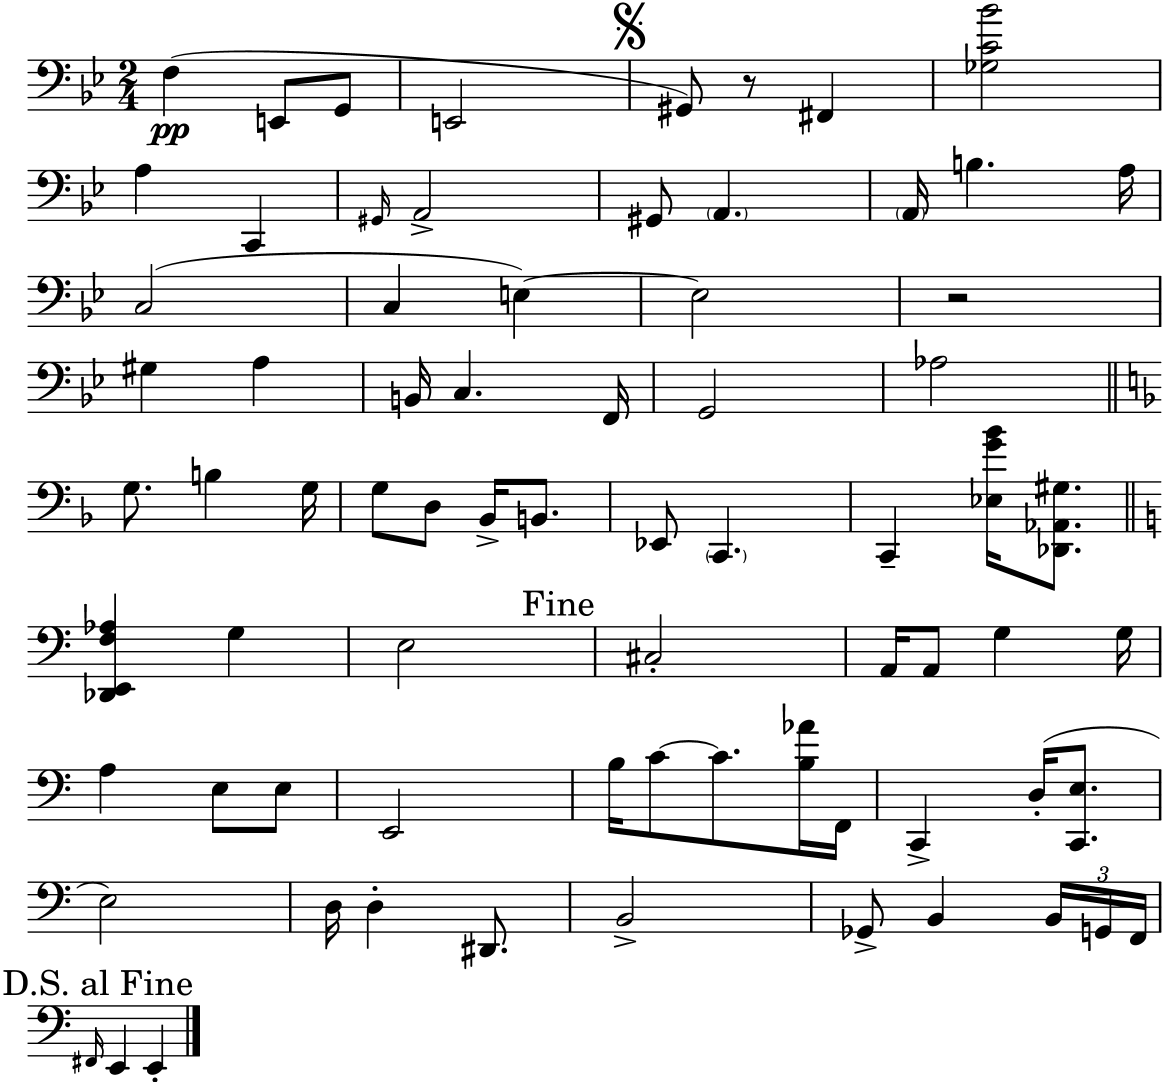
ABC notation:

X:1
T:
M:2/4
L:1/8
K:Gm clef=bass
(!pp!F,2 =E,, G,, | =E,,4 !segno!| ^G,,) z ^F,,2 | [_G,CB]4 |
A,2 C,,2 | {^G,,/2} !accent!A,,4 | ^G,, A,,3 | A,,/2 =B,3 A,/2 |
(C,4 | C,2 =E,2-) | =E,4 | z4 |
^G,2 A,2 | =B,,/2 C,3 F,,/2 | G,,4 | _A,4 ||
K:F clef=bass
G,3/2 =B,2 G,/2 | G, D, !accent!B,,/2 =B,,3/2 | _E,, C,,3 | !tenuto!C,,2 [_E,GB]/2 [_D,,_A,,^G,]3/2 ||
K:C clef=bass
[_D,,E,,F,_A,]2 G,2 | E,4 "^Fine"| .^C,4 | A,,/2 A,, G,2 G,/2 |
A,2 E, E, | E,,4 | B,/2 C- C3/2 [B,_A]/2 F,,/2 | !accent!C,,2 (.D,/2 [C,,E,]3/2 |
E,4) | D,/2 .D,2 ^D,,3/2 | !accent!B,,4 | !accent!_G,, B,,2 (3B,,/2 =G,,/2 F,,/2 |
{^F,,/2} E,,2 .E,,2 "^D.S. al Fine"|]